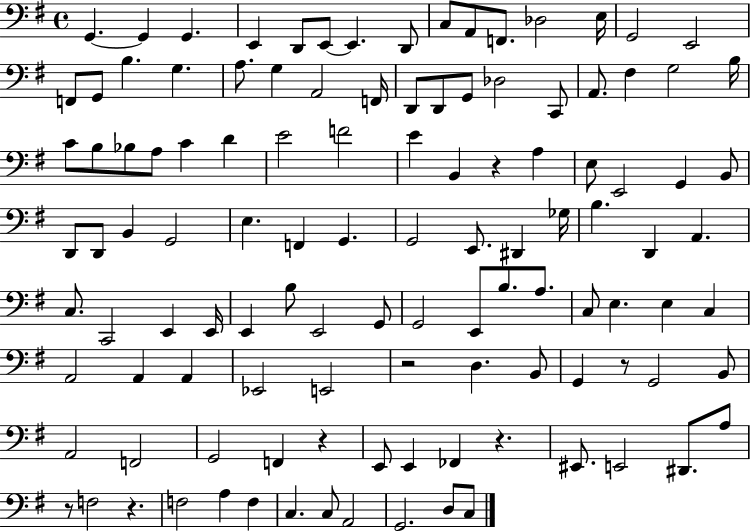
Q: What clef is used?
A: bass